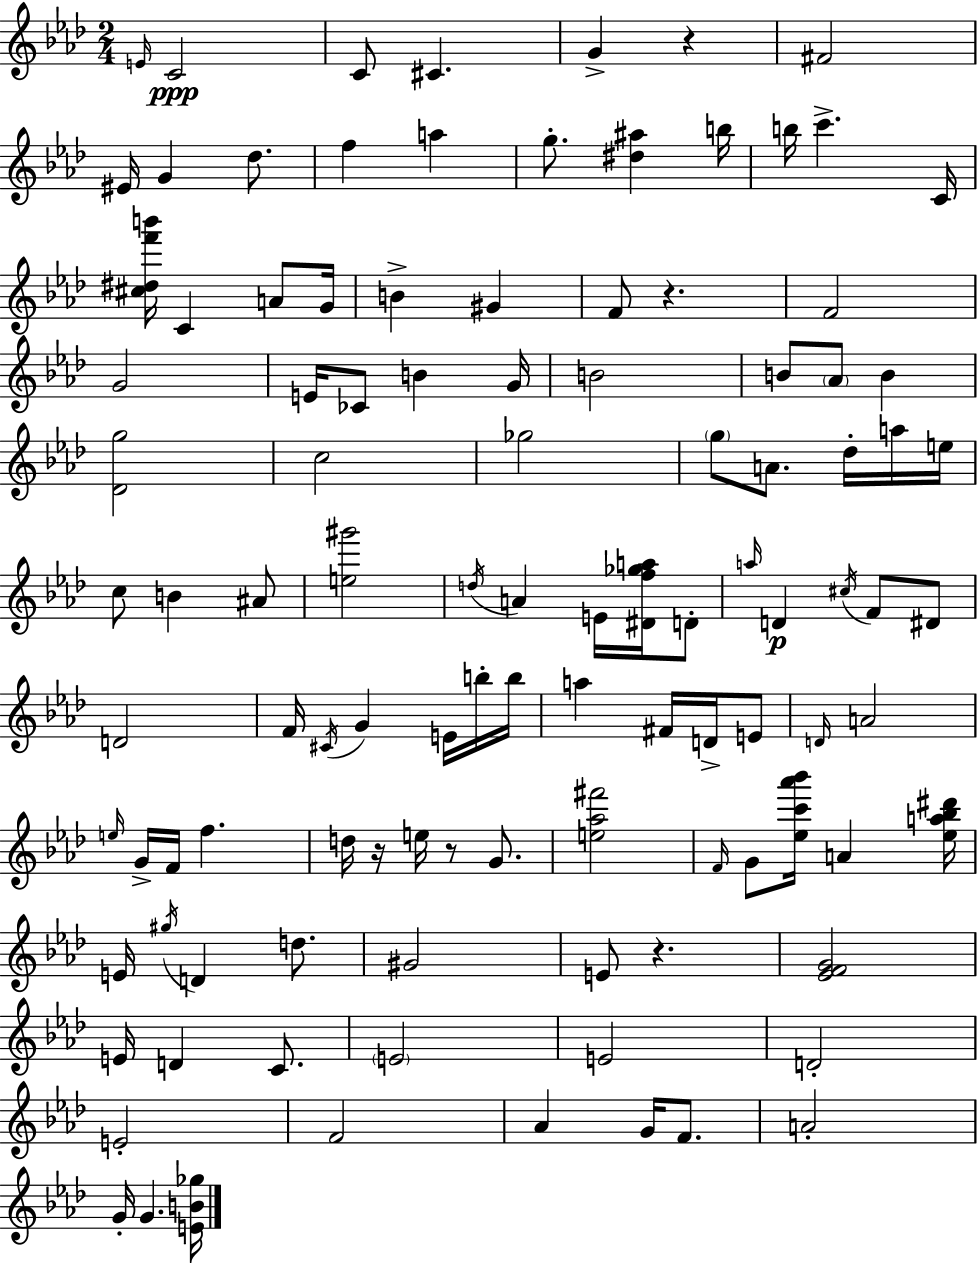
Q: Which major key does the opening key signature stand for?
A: Ab major